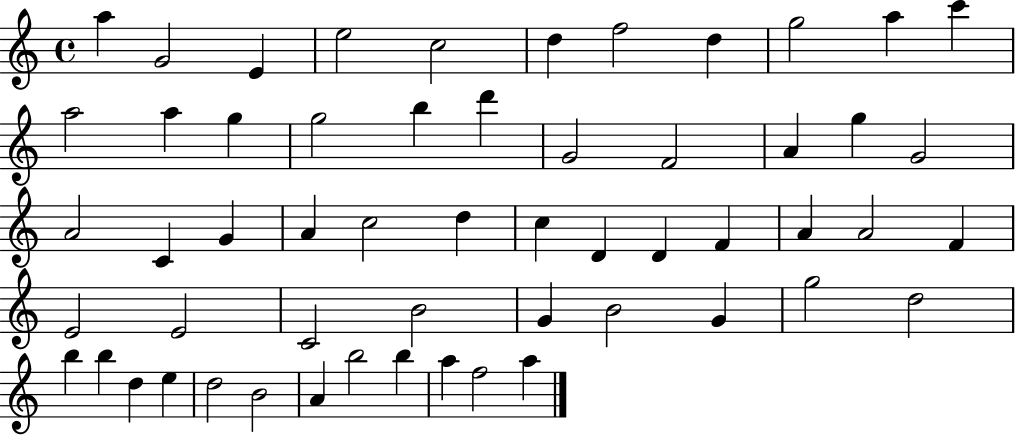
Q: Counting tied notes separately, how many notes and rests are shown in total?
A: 56